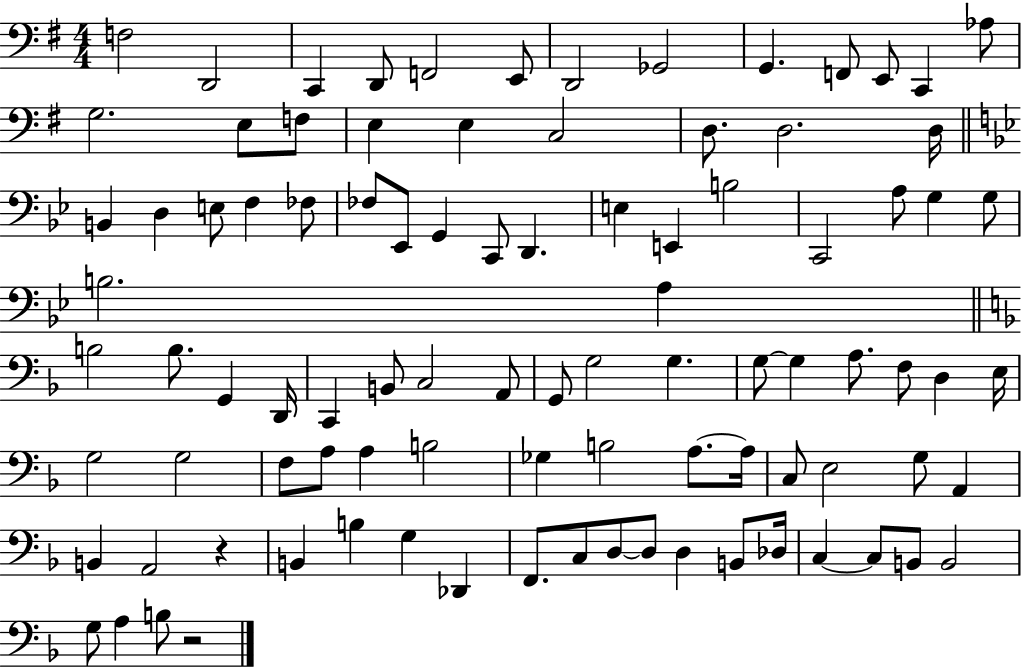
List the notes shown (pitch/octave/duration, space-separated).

F3/h D2/h C2/q D2/e F2/h E2/e D2/h Gb2/h G2/q. F2/e E2/e C2/q Ab3/e G3/h. E3/e F3/e E3/q E3/q C3/h D3/e. D3/h. D3/s B2/q D3/q E3/e F3/q Fb3/e Fb3/e Eb2/e G2/q C2/e D2/q. E3/q E2/q B3/h C2/h A3/e G3/q G3/e B3/h. A3/q B3/h B3/e. G2/q D2/s C2/q B2/e C3/h A2/e G2/e G3/h G3/q. G3/e G3/q A3/e. F3/e D3/q E3/s G3/h G3/h F3/e A3/e A3/q B3/h Gb3/q B3/h A3/e. A3/s C3/e E3/h G3/e A2/q B2/q A2/h R/q B2/q B3/q G3/q Db2/q F2/e. C3/e D3/e D3/e D3/q B2/e Db3/s C3/q C3/e B2/e B2/h G3/e A3/q B3/e R/h